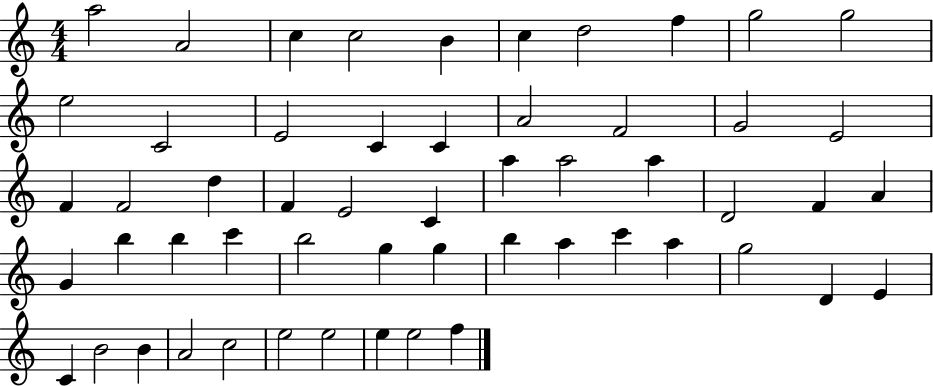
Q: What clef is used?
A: treble